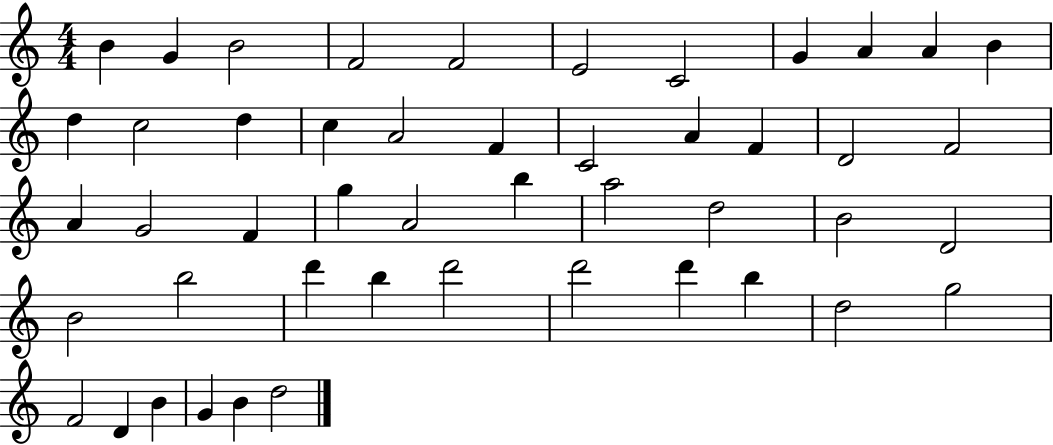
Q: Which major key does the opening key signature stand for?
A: C major